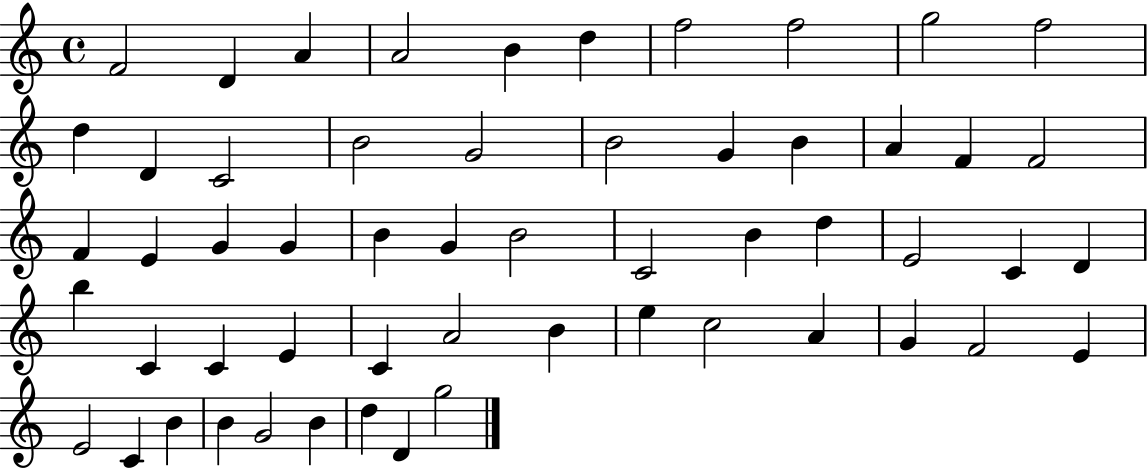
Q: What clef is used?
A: treble